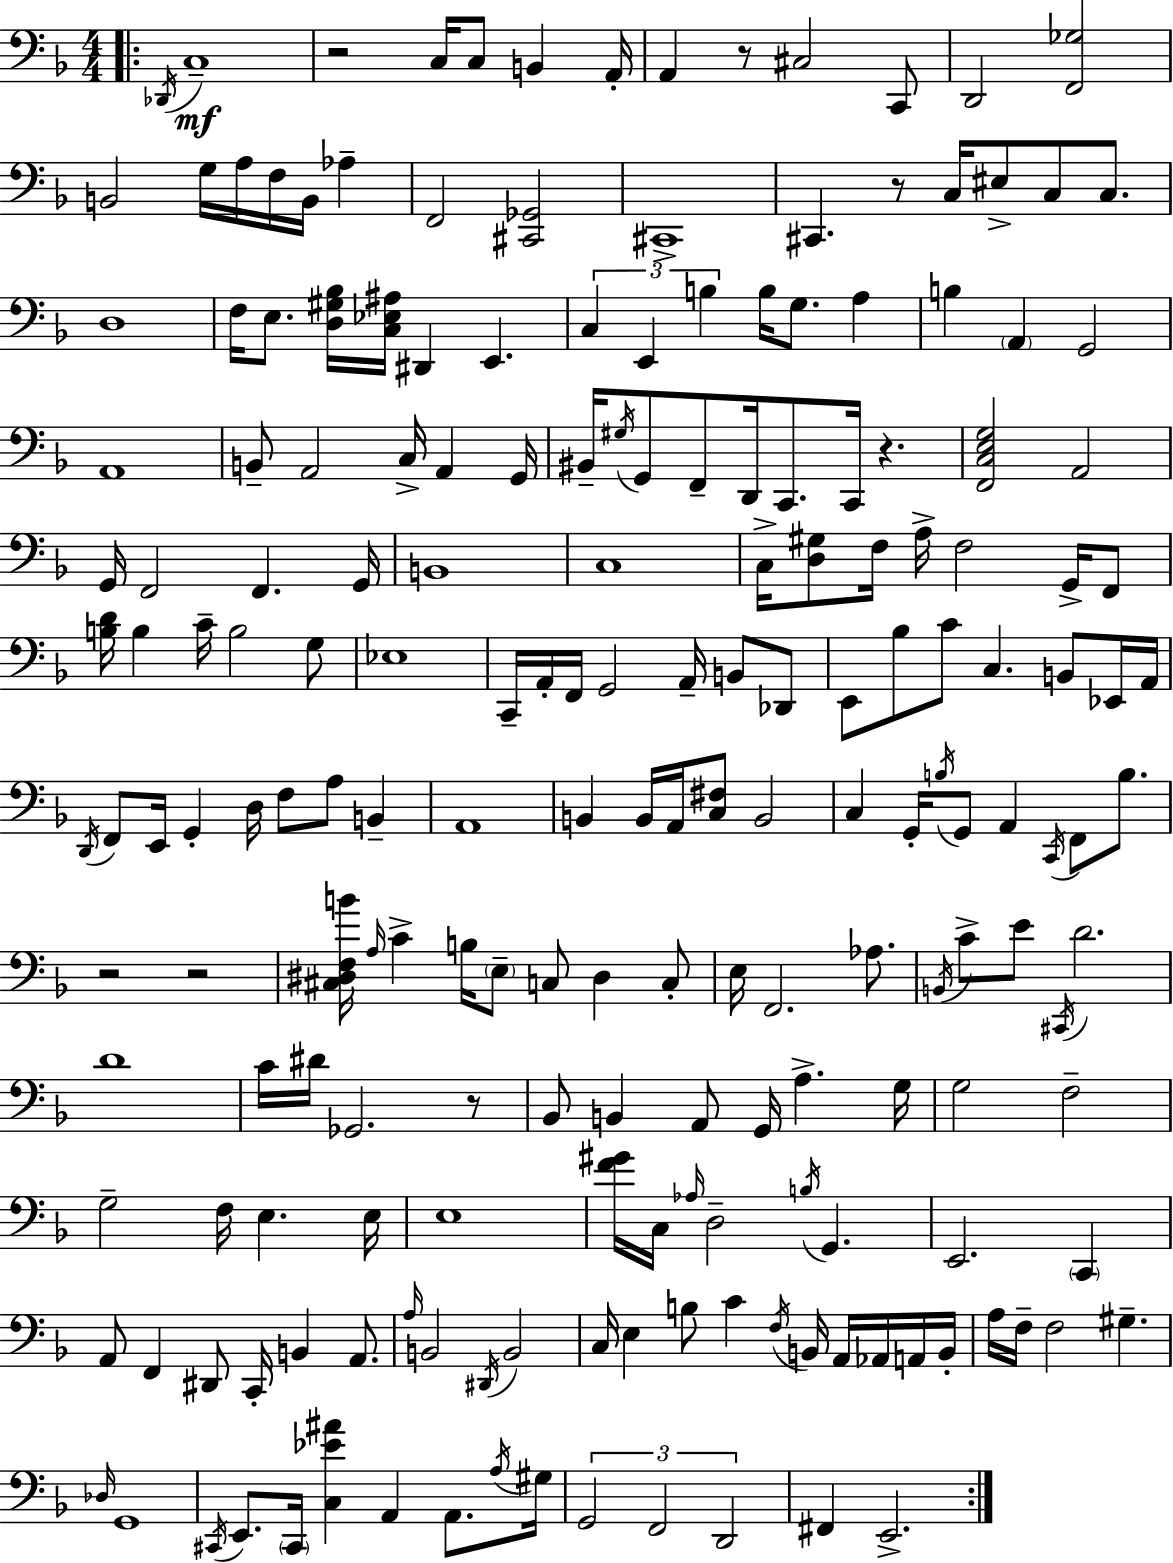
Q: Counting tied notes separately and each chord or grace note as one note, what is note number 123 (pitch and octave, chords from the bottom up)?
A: B2